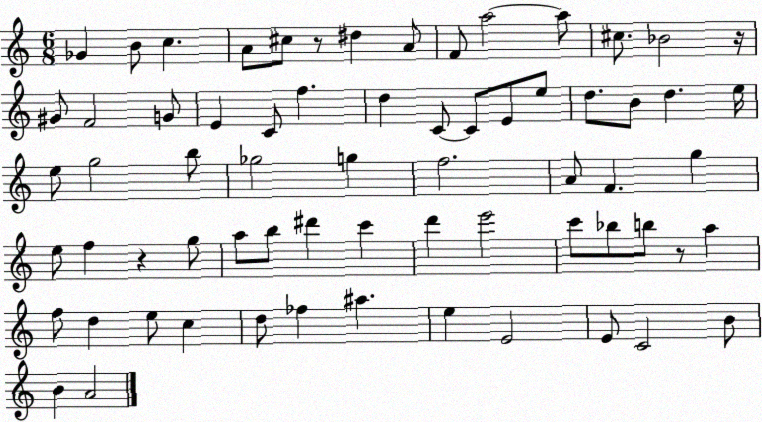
X:1
T:
M:6/8
L:1/8
K:C
_G2 B c3 | A ^c z ^d2 A | F a4- a | ^c3/2 _B4 z/2 |
^G F4 =G | E2 C f3 | d2 C- C E e | d3/2 B d3 e/2 |
e g4 b | _g4 =g2 | f6 | A F3 g2 |
e f2 z2 g | a b ^d'2 c'2 | d'2 e'4 | c' _b =b z a2 |
f d2 e c2 | d _f2 ^a3 | e2 E4 | E C4 B |
B2 A4 |]